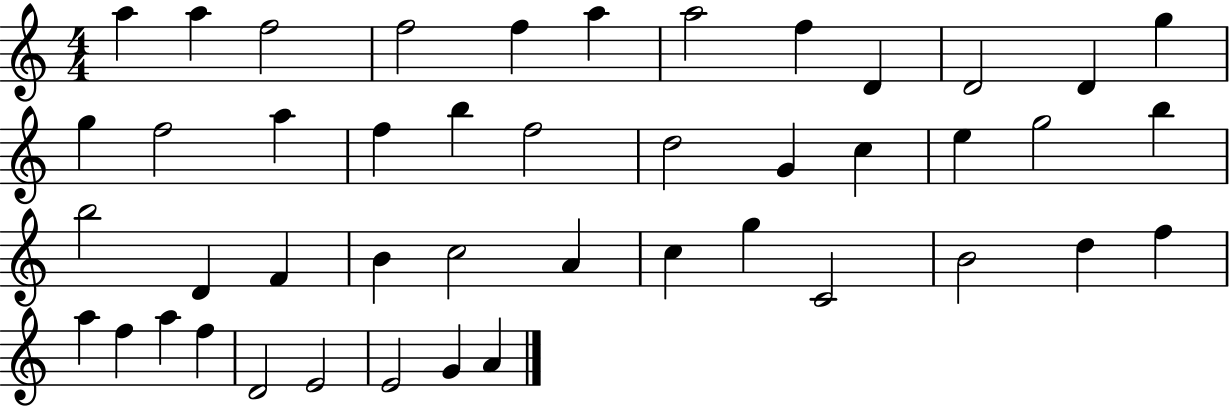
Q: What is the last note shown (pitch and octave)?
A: A4